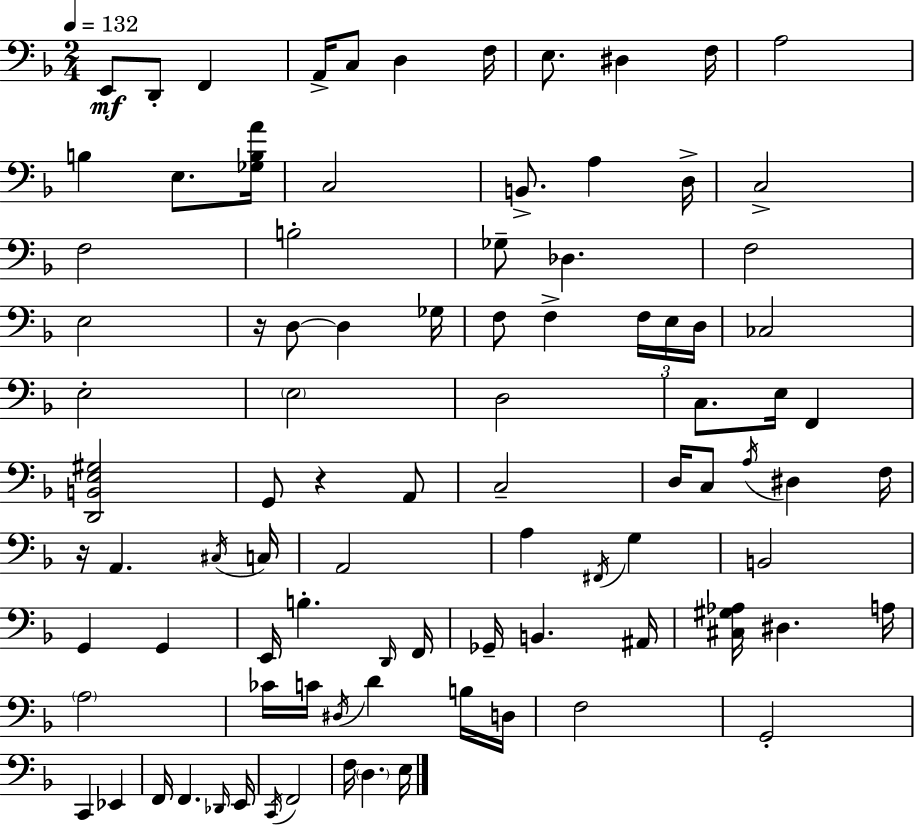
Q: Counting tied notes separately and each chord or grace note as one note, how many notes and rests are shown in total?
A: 92